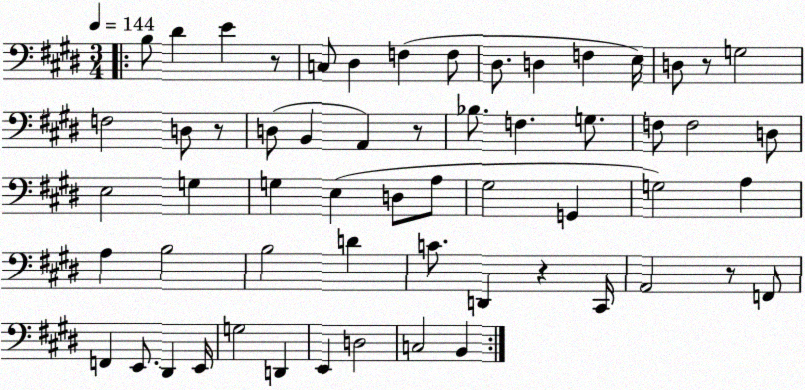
X:1
T:
M:3/4
L:1/8
Q:1/4=144
K:E clef=bass
|: B, D2 E2 z | =C, D,2 (=F,2 =F, | D,3/2 =D,2 =F,2 E,/2) | =D, z =G,4 |
=F,4 =D, z | (=D, B,,2 A,,2) z | _B,3/2 =F,3 =G,3/2 | =F, =F,4 =D, |
E,4 =G,2 | =G,2 (E,2 =D, A, | G,4 =G,,2 | =G,4) A,2 |
A,2 B,4 | B,4 =D2 | =C3/2 =D,,2 z2 ^C,,/2 | A,,4 z =F,, |
=F,,2 E,,3/2 D,,2 E,,/2 | =G,4 =D,,2 | E,,2 =D,4 | =C,4 B,,2 :|